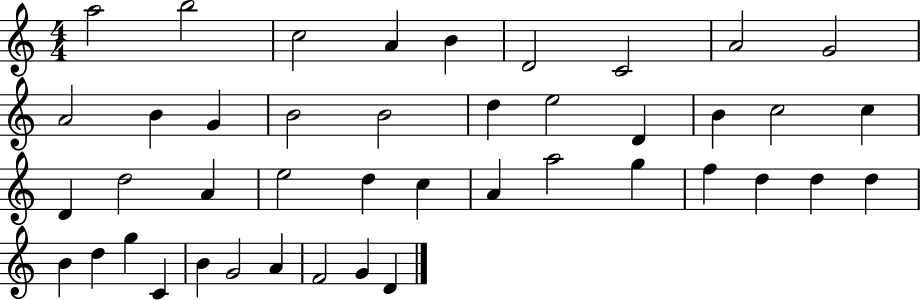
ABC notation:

X:1
T:
M:4/4
L:1/8
K:C
a4 b4 | c4 A2 B2 | D4 C4 | A4 G4 |
A4 B2 G2 | B4 B4 | d2 e4 D2 | B2 c4 c2 |
D2 d4 A2 | e4 d2 c2 | A2 a4 g2 | f2 d2 d2 d2 |
B2 d2 g2 C2 | B2 G4 A2 | F4 G2 D2 |]